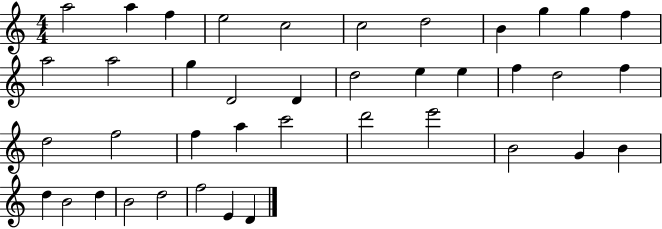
A5/h A5/q F5/q E5/h C5/h C5/h D5/h B4/q G5/q G5/q F5/q A5/h A5/h G5/q D4/h D4/q D5/h E5/q E5/q F5/q D5/h F5/q D5/h F5/h F5/q A5/q C6/h D6/h E6/h B4/h G4/q B4/q D5/q B4/h D5/q B4/h D5/h F5/h E4/q D4/q